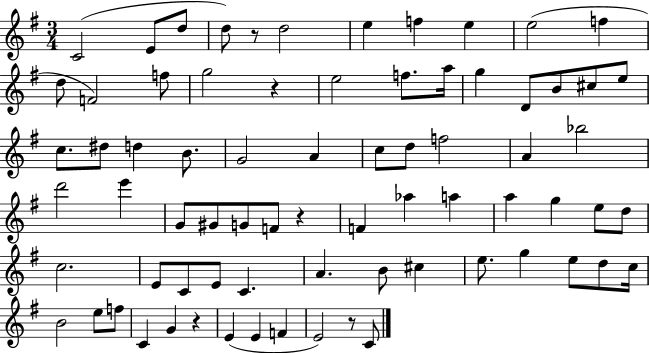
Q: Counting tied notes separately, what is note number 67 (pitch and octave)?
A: F4